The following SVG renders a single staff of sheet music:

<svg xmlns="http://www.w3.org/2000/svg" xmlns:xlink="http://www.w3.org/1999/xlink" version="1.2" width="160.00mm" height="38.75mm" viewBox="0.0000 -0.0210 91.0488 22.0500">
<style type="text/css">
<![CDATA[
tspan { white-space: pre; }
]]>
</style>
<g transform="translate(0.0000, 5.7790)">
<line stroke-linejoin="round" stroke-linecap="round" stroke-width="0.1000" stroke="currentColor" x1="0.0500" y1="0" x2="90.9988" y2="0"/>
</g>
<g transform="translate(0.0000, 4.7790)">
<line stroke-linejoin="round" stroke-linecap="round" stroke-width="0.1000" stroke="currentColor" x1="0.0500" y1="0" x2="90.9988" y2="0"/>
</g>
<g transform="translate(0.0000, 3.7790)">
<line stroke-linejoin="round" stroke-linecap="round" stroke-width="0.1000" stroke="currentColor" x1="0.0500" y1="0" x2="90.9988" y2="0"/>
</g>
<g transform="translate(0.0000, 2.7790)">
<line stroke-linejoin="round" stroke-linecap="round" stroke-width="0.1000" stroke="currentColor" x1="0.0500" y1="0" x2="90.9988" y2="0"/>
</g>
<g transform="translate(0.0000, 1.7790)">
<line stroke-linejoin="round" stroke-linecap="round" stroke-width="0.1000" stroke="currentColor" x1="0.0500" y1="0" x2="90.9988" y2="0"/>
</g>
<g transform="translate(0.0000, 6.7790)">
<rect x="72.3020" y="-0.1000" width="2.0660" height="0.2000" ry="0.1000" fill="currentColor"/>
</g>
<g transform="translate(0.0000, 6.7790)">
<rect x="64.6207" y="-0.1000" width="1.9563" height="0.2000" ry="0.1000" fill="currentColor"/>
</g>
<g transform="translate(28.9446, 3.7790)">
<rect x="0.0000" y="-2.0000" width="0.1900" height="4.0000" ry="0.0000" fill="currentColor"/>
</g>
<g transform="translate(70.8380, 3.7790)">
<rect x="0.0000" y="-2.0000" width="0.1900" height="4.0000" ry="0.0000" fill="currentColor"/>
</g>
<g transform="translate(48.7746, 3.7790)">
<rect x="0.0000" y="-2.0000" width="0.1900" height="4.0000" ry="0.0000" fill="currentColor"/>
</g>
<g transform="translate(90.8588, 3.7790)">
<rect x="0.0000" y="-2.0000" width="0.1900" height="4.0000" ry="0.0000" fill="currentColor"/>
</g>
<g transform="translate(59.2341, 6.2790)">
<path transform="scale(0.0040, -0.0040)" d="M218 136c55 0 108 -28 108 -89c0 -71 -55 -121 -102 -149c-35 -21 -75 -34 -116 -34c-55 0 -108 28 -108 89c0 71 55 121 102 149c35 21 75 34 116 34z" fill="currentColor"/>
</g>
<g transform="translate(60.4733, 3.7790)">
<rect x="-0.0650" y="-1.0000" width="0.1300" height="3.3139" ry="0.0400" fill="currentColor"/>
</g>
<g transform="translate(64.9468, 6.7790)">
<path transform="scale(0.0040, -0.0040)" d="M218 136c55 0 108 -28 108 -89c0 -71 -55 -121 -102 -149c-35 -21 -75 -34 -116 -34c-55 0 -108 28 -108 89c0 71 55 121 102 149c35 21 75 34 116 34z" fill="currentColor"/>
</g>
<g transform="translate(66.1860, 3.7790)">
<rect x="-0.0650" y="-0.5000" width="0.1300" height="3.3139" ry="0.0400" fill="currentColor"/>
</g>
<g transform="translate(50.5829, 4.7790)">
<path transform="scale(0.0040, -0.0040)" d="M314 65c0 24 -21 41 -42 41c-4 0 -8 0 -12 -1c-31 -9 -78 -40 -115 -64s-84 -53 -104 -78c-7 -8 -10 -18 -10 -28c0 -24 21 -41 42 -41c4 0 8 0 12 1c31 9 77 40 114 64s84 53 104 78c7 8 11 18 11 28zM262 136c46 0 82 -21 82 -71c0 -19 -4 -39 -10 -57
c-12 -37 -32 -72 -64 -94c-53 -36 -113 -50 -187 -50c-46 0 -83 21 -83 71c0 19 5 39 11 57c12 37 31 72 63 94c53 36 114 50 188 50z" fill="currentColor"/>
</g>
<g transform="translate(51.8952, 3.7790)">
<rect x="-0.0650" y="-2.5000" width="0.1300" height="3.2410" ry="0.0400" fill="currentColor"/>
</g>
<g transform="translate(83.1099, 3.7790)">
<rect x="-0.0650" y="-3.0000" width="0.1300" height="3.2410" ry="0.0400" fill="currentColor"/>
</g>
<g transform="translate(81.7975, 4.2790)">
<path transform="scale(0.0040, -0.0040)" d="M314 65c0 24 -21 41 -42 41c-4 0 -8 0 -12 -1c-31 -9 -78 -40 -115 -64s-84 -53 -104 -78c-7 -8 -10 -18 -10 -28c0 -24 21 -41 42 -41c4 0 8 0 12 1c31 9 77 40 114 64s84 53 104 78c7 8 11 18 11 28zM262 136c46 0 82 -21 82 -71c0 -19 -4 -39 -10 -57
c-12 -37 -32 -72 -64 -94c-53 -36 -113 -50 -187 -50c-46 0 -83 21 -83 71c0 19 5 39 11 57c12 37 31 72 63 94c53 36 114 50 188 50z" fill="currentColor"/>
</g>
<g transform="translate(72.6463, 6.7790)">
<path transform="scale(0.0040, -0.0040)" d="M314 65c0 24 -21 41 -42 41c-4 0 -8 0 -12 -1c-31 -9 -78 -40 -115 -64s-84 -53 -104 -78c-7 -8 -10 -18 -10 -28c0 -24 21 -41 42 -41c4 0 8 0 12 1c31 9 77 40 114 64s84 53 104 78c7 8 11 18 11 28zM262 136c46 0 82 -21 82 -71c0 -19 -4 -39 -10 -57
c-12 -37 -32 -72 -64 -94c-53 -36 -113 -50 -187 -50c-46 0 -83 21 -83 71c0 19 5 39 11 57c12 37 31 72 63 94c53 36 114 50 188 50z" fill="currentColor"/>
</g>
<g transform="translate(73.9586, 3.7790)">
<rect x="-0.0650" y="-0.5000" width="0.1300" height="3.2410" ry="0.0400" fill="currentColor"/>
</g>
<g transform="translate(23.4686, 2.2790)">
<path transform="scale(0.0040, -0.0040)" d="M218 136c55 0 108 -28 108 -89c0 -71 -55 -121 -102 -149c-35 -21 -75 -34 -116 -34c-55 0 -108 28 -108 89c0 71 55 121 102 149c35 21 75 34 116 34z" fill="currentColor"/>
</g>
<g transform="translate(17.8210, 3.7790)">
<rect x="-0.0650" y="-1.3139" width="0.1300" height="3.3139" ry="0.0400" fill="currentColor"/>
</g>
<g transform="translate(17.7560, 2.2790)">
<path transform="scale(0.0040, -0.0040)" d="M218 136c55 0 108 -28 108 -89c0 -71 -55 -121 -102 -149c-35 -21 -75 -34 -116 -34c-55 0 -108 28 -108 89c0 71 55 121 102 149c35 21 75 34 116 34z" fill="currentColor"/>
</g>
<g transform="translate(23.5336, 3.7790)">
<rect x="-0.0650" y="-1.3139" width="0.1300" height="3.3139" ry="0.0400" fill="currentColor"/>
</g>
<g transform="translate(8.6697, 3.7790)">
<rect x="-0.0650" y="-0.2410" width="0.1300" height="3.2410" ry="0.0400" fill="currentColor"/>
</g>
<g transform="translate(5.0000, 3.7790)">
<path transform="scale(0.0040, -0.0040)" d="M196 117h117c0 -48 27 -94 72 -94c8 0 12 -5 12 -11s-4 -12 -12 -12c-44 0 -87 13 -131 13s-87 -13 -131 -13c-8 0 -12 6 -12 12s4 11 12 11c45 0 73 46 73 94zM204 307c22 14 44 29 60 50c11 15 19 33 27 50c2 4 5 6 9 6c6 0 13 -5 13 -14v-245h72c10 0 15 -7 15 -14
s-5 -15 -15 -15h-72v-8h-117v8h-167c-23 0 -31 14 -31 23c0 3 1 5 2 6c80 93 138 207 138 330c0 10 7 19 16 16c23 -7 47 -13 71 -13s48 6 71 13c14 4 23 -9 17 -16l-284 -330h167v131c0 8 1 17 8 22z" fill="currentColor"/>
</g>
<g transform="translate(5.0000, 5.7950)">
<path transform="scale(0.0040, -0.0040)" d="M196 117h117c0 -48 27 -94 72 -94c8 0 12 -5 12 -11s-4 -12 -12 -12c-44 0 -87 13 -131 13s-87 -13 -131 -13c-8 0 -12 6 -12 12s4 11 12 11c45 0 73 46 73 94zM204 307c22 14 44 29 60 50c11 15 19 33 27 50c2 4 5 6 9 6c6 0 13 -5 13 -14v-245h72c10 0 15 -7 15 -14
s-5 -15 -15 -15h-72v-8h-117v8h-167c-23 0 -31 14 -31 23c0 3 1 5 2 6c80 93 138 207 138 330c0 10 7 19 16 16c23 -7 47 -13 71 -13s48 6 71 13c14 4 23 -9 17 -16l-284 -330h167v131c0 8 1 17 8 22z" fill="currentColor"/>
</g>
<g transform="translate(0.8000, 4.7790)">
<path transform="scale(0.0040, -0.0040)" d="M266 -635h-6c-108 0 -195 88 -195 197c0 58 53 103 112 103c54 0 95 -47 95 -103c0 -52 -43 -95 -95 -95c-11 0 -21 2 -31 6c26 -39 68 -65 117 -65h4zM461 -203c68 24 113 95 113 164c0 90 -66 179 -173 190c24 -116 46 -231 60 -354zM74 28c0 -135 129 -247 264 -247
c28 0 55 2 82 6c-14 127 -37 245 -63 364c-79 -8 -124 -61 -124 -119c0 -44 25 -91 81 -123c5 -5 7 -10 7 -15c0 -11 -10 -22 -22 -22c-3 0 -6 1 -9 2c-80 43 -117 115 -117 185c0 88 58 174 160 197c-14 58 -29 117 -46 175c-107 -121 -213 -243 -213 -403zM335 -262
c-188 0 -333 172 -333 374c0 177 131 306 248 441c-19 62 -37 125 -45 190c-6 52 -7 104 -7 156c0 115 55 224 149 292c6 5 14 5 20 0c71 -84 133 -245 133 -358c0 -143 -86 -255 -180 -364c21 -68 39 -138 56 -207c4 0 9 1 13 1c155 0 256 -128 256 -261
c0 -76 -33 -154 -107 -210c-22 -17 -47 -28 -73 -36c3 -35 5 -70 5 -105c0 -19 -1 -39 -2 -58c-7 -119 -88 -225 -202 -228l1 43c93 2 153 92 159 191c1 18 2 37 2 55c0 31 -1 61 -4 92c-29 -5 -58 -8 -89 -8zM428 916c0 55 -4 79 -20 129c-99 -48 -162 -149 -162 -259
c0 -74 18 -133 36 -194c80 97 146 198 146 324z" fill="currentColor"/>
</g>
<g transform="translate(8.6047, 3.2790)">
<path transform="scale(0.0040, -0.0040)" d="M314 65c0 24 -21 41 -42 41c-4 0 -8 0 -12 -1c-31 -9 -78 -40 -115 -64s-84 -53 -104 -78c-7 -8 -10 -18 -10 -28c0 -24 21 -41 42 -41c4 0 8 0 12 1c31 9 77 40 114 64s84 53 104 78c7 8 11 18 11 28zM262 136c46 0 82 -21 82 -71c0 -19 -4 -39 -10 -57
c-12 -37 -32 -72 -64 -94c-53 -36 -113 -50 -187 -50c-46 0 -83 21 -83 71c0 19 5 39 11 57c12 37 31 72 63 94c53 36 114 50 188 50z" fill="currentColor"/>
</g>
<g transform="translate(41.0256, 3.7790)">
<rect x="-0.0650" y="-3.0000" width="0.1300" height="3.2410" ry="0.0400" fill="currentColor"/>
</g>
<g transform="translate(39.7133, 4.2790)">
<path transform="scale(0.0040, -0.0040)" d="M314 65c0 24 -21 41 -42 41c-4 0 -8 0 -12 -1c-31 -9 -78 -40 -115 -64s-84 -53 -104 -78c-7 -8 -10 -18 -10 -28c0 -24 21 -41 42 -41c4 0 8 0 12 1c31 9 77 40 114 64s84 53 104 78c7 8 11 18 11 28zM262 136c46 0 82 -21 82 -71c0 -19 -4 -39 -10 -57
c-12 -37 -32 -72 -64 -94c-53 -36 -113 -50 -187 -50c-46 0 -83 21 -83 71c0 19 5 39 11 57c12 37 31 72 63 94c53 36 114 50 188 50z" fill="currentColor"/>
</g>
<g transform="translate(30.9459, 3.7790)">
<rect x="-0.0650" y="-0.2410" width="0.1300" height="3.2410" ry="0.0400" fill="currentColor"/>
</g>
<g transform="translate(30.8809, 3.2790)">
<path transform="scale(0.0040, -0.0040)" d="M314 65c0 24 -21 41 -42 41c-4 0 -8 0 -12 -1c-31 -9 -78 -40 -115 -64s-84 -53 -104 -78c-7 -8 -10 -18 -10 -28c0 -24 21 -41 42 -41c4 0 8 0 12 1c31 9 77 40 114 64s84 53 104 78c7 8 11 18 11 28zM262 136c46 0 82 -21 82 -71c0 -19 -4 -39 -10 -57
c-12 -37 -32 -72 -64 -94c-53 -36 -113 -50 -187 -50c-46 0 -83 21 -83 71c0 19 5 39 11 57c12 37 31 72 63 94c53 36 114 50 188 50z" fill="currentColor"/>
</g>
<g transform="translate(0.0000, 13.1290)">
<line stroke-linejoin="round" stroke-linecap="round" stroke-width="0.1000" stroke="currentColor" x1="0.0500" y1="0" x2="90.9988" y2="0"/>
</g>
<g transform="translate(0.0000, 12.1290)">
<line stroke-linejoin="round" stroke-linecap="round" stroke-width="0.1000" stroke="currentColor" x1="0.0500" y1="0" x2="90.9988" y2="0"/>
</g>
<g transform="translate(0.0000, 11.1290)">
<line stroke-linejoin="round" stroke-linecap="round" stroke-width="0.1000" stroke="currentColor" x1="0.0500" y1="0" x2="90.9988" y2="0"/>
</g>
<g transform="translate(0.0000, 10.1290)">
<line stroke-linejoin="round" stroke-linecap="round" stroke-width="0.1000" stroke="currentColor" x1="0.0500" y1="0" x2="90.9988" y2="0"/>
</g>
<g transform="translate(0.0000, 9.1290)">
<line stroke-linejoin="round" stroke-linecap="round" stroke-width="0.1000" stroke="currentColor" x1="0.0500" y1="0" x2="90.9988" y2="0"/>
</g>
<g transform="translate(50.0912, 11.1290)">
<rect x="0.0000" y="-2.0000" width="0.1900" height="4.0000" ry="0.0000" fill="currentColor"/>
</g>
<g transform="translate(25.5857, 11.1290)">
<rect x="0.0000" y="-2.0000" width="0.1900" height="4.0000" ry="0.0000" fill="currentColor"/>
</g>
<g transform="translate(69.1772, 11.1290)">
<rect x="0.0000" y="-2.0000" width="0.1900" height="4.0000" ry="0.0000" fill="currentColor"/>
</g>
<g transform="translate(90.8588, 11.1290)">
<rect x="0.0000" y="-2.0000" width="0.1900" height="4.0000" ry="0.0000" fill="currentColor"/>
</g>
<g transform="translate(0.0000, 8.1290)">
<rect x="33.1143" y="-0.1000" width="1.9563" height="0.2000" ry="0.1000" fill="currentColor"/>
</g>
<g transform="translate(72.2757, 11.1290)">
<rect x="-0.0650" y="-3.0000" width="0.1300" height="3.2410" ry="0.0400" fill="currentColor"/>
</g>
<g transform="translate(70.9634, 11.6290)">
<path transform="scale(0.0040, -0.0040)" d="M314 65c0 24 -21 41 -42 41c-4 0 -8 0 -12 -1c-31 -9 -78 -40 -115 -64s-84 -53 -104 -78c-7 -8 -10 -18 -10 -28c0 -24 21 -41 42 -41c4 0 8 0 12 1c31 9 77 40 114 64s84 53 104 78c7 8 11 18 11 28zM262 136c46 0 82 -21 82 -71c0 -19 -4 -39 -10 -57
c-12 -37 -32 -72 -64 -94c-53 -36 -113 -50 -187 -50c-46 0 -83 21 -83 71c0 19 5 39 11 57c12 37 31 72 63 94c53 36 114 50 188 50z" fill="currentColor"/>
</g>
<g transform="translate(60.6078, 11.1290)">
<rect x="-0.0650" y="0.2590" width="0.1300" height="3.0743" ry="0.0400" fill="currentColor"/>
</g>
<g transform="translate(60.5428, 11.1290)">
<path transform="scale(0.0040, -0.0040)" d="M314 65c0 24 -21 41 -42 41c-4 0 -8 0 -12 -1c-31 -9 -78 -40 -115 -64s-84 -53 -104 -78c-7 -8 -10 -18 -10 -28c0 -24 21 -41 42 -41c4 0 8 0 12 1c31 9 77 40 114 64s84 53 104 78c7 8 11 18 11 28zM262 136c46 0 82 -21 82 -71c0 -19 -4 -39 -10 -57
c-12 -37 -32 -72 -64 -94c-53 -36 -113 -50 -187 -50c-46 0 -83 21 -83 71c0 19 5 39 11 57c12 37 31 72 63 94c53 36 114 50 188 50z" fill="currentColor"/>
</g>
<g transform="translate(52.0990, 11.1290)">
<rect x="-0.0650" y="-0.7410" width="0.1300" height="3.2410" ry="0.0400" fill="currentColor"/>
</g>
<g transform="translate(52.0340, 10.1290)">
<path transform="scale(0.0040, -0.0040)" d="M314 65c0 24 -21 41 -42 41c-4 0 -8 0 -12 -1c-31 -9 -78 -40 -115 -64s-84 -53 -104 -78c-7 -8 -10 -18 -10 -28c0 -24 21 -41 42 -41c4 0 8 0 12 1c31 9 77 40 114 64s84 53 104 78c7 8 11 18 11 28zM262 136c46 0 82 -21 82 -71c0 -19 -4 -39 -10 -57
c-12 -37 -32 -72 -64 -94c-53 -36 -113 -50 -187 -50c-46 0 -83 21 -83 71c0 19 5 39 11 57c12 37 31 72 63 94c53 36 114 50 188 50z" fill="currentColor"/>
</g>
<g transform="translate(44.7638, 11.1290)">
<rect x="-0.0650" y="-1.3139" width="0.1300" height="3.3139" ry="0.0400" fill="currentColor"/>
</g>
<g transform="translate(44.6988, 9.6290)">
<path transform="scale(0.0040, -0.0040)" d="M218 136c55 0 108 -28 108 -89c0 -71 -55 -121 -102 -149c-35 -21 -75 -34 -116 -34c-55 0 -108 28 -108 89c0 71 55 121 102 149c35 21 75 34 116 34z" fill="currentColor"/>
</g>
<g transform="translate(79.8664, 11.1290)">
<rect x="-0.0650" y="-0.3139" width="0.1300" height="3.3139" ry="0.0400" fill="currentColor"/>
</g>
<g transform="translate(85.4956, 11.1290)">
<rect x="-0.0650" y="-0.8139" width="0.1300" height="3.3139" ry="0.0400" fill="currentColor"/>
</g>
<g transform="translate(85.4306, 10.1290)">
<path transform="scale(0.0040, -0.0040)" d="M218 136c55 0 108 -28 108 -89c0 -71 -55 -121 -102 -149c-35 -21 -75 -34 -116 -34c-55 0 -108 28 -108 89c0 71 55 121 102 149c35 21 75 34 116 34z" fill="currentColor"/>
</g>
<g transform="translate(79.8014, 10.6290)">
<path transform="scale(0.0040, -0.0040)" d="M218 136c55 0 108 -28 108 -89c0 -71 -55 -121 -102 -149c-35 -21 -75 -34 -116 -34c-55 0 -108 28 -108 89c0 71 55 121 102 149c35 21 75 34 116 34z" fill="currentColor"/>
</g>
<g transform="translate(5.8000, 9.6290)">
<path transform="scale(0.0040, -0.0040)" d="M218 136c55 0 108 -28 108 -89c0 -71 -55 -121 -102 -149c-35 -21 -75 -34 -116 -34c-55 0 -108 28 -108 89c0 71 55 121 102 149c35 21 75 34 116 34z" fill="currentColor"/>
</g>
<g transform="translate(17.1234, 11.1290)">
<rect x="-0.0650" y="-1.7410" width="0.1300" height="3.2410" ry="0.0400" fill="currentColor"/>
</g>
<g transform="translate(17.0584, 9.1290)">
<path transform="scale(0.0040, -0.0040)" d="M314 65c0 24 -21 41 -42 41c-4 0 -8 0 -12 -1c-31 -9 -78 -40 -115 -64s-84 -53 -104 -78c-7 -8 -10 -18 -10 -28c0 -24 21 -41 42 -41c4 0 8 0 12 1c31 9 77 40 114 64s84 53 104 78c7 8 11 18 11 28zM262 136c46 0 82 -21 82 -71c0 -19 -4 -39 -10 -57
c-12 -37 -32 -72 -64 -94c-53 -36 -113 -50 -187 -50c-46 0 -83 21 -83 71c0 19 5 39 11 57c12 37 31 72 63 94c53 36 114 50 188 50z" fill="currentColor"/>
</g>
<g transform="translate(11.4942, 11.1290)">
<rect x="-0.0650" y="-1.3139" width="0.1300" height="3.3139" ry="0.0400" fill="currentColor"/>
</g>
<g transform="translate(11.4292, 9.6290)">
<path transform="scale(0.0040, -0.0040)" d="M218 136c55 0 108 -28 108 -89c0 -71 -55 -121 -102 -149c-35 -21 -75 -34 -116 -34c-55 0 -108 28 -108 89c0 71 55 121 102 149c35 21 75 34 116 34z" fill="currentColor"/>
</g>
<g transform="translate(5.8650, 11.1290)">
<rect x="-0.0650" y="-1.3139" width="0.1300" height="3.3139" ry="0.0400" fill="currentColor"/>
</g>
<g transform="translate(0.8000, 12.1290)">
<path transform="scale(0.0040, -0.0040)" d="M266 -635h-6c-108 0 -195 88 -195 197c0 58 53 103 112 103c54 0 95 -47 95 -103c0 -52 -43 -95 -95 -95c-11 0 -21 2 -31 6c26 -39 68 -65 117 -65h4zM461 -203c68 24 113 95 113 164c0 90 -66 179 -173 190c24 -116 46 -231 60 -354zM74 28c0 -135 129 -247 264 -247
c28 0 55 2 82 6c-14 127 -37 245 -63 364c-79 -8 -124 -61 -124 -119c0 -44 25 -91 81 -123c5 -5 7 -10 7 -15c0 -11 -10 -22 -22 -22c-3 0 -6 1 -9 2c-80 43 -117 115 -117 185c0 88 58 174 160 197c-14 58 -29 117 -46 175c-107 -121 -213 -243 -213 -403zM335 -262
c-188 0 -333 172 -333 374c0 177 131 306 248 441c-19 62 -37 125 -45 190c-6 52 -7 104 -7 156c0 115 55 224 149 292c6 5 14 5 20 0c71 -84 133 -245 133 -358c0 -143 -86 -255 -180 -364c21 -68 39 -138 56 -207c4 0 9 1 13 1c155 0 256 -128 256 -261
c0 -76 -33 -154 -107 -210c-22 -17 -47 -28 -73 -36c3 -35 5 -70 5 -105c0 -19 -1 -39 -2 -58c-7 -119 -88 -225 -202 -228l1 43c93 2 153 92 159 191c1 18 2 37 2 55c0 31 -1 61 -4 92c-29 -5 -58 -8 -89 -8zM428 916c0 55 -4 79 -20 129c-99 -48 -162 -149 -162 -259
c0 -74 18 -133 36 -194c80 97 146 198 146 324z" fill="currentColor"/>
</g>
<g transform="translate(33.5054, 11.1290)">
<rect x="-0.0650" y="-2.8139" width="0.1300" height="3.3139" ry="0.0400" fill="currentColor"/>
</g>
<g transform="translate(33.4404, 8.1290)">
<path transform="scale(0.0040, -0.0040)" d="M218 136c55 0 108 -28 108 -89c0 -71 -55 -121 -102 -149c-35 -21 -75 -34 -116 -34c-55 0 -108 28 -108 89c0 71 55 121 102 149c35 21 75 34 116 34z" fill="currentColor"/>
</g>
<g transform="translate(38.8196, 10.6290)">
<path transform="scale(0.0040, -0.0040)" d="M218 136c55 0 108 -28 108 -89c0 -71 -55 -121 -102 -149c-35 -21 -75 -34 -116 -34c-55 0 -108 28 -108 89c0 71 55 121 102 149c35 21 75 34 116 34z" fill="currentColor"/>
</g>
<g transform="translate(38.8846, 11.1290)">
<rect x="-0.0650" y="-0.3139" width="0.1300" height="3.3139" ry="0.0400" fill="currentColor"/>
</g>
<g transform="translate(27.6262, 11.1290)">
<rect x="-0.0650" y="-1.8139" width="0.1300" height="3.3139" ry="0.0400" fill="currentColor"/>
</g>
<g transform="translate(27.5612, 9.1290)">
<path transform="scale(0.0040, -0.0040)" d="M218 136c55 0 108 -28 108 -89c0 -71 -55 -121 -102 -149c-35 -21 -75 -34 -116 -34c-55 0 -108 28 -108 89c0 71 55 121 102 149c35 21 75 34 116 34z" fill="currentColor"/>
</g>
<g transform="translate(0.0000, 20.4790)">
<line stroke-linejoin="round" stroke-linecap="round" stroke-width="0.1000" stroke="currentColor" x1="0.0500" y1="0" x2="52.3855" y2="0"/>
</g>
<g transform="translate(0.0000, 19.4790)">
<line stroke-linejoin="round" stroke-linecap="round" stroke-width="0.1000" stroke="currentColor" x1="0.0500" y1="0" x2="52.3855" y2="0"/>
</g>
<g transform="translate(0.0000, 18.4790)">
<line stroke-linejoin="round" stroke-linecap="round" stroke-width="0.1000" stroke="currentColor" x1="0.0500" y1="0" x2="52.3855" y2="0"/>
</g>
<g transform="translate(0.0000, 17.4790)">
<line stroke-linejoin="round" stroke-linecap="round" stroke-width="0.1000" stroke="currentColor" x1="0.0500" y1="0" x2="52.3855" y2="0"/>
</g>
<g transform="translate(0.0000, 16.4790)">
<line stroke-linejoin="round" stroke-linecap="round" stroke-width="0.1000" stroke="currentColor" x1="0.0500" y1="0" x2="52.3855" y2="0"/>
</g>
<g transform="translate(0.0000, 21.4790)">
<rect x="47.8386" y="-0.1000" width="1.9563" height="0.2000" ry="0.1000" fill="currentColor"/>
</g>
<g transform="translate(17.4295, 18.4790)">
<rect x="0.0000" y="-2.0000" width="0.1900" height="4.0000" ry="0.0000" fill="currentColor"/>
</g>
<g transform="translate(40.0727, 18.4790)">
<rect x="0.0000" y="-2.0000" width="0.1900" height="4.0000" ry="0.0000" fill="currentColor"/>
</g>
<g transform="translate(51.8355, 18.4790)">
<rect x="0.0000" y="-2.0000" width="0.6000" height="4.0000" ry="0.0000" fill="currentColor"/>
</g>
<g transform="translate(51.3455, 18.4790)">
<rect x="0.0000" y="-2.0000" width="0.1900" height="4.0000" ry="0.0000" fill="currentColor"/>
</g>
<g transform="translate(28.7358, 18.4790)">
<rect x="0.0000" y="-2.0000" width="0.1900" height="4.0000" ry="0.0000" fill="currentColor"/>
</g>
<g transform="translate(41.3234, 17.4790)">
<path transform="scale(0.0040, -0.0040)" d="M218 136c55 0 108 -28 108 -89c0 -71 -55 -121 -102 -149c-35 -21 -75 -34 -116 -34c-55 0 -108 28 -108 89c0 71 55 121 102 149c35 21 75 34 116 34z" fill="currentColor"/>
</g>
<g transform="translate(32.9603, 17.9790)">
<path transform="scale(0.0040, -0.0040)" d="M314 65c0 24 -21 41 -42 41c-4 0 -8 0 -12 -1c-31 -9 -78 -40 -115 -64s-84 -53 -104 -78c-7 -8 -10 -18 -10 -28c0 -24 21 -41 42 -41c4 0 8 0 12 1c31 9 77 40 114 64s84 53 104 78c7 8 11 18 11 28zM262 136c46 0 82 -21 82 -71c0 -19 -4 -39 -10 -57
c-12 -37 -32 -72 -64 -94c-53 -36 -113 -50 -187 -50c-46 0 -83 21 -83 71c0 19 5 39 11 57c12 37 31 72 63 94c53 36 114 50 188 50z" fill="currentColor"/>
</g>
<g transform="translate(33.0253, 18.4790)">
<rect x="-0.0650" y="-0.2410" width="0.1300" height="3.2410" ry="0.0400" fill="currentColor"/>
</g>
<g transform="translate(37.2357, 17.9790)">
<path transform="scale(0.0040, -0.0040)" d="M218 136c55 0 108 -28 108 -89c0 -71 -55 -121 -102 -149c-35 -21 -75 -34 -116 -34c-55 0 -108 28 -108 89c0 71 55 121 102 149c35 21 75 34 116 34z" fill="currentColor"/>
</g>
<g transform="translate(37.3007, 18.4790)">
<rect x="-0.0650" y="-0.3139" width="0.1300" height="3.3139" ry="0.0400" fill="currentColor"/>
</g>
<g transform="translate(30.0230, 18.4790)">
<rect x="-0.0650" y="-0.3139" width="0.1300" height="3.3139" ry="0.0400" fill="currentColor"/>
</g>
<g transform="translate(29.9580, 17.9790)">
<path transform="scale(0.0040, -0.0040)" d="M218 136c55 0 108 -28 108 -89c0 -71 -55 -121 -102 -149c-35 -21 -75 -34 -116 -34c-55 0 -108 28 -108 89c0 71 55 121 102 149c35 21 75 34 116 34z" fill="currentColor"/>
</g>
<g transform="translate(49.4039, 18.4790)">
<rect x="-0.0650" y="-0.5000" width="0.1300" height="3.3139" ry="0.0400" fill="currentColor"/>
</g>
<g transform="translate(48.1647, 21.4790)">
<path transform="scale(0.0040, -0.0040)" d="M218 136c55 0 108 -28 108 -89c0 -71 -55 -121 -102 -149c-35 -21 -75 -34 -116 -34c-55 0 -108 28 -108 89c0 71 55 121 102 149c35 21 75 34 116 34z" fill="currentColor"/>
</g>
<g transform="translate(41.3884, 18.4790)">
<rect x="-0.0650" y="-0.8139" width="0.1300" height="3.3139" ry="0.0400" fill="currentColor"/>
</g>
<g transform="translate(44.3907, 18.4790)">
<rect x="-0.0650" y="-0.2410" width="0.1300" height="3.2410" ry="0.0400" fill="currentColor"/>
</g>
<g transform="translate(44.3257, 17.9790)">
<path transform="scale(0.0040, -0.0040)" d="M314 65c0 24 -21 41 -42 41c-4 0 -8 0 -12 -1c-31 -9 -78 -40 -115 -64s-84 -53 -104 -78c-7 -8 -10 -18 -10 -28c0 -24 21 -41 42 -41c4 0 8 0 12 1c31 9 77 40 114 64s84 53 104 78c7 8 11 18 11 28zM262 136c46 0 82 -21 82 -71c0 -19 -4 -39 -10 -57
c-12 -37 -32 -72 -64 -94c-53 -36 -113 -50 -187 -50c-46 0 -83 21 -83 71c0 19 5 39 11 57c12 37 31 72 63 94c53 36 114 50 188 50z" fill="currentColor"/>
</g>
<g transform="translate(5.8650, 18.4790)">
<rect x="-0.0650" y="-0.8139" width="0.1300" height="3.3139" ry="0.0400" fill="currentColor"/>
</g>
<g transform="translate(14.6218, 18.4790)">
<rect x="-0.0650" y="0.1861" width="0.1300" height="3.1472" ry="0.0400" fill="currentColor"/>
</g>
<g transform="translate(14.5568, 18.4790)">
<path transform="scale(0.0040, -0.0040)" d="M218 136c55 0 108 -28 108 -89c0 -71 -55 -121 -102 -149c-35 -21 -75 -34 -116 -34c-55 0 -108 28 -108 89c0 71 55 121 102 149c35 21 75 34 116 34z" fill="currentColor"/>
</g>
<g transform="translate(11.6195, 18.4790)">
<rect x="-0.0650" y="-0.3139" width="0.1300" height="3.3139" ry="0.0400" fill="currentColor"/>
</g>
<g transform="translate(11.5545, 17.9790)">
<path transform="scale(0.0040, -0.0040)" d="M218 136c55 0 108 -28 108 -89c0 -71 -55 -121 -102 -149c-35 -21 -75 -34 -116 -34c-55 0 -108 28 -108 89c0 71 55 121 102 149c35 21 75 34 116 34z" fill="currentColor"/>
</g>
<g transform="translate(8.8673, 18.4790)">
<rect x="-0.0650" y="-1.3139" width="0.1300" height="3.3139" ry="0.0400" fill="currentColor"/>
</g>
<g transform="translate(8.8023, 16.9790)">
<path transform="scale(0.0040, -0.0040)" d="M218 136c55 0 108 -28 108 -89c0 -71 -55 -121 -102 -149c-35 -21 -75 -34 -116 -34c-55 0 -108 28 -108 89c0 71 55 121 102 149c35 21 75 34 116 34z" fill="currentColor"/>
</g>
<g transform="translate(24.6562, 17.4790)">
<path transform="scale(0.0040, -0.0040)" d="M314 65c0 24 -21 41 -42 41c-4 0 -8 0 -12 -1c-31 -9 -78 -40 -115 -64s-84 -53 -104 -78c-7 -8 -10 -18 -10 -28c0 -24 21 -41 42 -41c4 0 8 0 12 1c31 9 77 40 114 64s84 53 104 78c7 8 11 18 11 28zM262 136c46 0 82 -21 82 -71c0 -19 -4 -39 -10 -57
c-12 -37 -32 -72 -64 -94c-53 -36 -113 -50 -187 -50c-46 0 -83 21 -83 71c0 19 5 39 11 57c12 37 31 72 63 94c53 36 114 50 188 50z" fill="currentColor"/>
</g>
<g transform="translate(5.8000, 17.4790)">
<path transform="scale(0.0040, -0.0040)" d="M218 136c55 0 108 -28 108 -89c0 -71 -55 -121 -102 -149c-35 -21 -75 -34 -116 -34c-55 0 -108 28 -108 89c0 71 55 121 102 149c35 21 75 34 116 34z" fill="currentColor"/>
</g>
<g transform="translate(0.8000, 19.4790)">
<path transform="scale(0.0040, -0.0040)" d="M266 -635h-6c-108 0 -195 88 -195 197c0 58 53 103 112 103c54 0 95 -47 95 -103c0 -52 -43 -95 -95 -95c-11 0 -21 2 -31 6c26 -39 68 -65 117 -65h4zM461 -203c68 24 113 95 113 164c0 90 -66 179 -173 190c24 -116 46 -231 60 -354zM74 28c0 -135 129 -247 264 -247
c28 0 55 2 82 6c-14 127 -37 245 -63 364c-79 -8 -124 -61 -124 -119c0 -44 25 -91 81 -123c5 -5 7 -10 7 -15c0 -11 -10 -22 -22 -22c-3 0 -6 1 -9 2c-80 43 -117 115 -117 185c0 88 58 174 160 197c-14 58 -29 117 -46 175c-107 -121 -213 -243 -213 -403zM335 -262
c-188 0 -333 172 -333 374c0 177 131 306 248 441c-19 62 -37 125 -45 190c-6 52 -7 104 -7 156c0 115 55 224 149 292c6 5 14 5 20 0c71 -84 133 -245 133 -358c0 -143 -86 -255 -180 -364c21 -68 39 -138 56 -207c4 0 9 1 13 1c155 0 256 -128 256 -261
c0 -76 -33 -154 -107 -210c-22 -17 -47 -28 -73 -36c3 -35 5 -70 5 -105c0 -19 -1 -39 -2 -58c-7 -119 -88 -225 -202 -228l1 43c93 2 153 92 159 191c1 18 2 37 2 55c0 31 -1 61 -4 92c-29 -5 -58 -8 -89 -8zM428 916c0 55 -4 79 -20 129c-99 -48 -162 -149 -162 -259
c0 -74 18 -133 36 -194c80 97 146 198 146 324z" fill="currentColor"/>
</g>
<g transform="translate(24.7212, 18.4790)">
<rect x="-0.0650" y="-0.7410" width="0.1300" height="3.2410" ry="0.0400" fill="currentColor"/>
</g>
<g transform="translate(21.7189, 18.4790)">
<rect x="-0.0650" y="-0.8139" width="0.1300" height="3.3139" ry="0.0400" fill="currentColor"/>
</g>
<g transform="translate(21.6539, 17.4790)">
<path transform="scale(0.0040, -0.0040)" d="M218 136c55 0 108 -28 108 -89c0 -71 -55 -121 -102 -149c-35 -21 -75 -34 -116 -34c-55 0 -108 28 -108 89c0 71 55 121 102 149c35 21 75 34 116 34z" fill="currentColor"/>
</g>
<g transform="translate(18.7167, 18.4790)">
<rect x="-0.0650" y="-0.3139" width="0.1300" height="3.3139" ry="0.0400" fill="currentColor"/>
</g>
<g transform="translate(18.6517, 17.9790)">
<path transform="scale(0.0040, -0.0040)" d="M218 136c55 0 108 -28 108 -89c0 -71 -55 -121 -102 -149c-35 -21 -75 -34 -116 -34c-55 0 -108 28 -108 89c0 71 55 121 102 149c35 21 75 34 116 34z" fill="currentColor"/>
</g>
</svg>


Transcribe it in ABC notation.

X:1
T:
M:4/4
L:1/8
K:C
c4 e2 e2 | c4 A4 | G4 D2 C2 | C4 A4 |
e2 e2 f4 | f2 a2 c2 e2 | d4 B4 | A4 c2 d2 |
d2 e2 c2 B2 | c2 d2 d4 | c2 c4 c2 | d2 c4 C2 |]